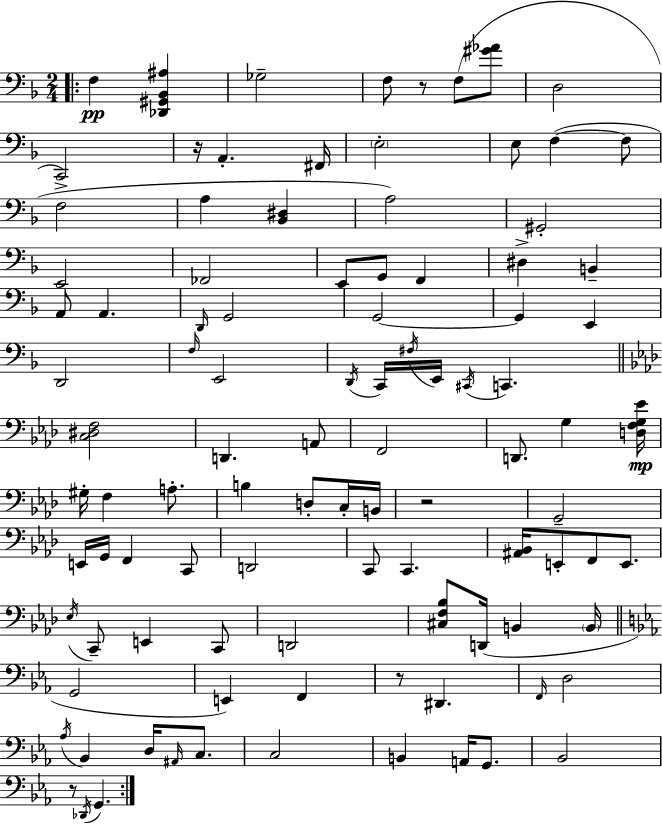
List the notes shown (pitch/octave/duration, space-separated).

F3/q [Db2,G#2,Bb2,A#3]/q Gb3/h F3/e R/e F3/e [G#4,Ab4]/e D3/h C2/h R/s A2/q. F#2/s E3/h E3/e F3/q F3/e F3/h A3/q [Bb2,D#3]/q A3/h G#2/h E2/h Fb2/h E2/e G2/e F2/q D#3/q B2/q A2/e A2/q. {D2/s} G2/h G2/h G2/q E2/q D2/h {F3/s} E2/h {D2/s} C2/s {F#3/s} E2/s {C#2/s} C2/q. [C3,D#3,F3]/h D2/q. A2/e F2/h D2/e. G3/q [D3,F3,G3,Eb4]/s G#3/s F3/q A3/e. B3/q D3/e C3/s B2/s R/h G2/h E2/s G2/s F2/q C2/e D2/h C2/e C2/q. [A#2,Bb2]/s E2/e F2/e E2/e. {Eb3/s} C2/e E2/q C2/e D2/h [C#3,F3,Bb3]/e D2/s B2/q B2/s G2/h E2/q F2/q R/e D#2/q. {F2/s} D3/h {Ab3/s} Bb2/q D3/s {A#2/s} C3/e. C3/h B2/q A2/s G2/e. Bb2/h R/e {Db2/s} G2/q.